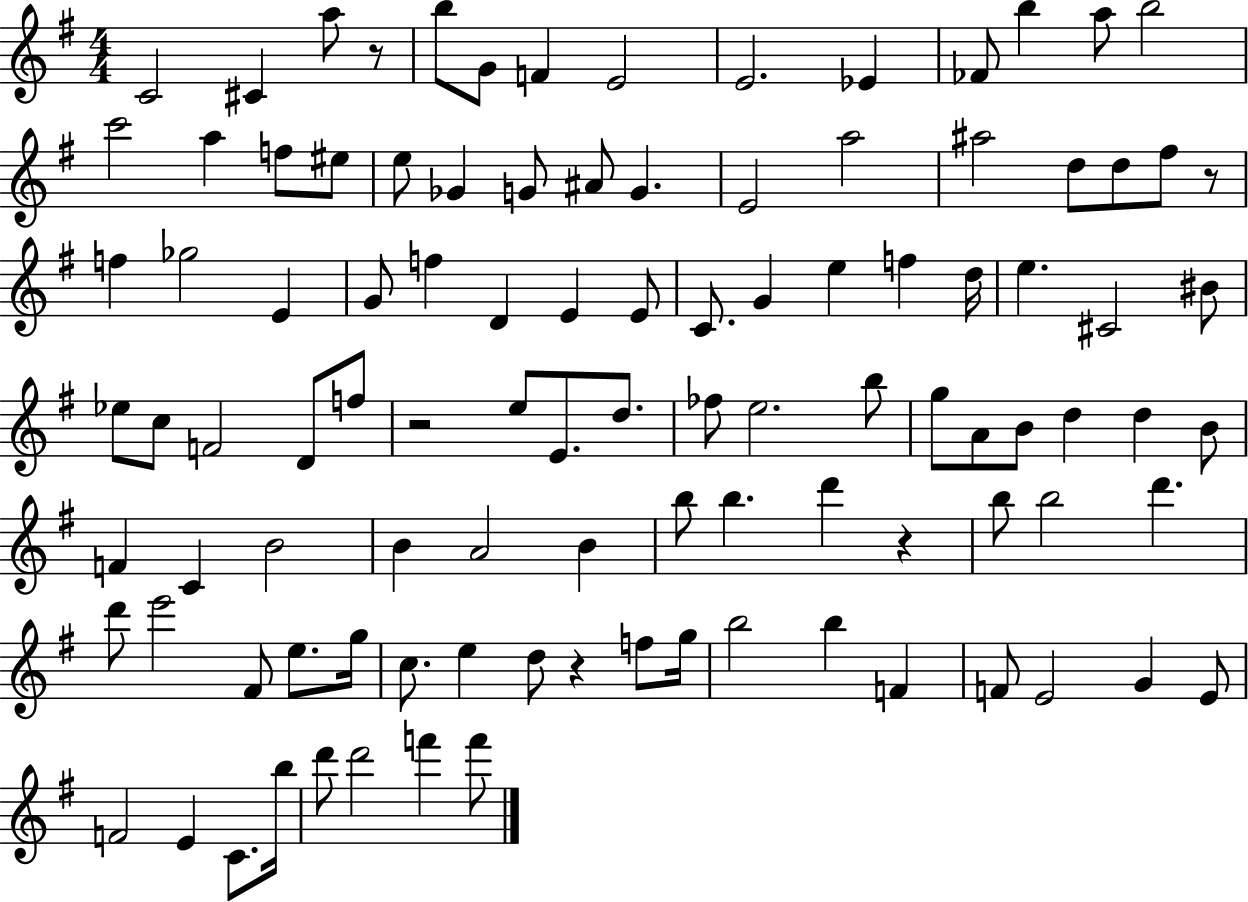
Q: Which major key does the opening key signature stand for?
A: G major